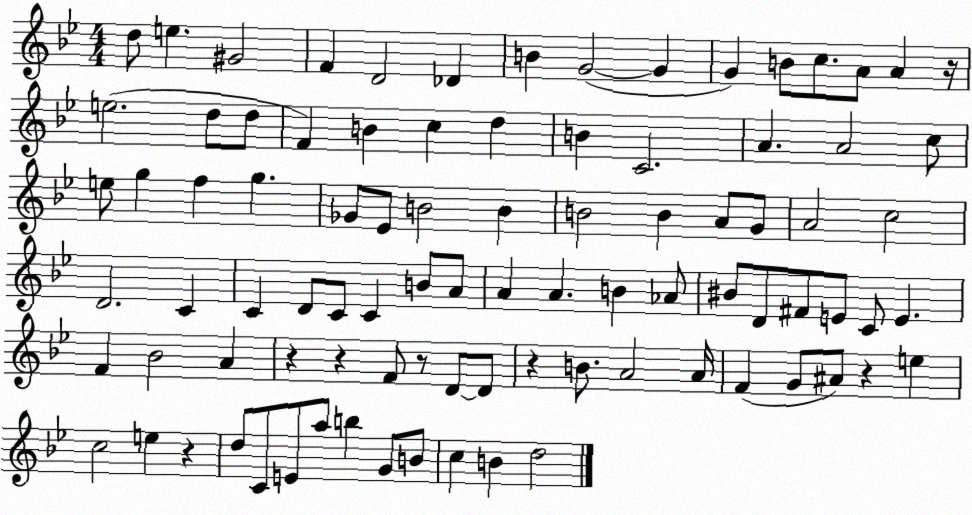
X:1
T:
M:4/4
L:1/8
K:Bb
d =e3 ^G4 | F2 D4 _D2 | =B2 (G4- G2 | G2) =B c3/2 A A2 z/2 |
(=e6 d d | F2) =B2 c2 d2 | =B2 C6 | A3 A4 c |
=e g2 f2 g3 | _G E =B4 =B2 | =B4 =B2 A G | A4 c4 |
D6 C2 | C2 D C C2 =B A | A2 A3 =B2 _A | ^B D ^F =E C =E3 |
F2 B4 A2 | z2 z2 F z D- D | z2 =B3/2 A4 A/2 | (F2 G ^A) z2 =e2 |
c4 =e2 z2 | d C =E a =b2 G =B | c2 =B2 d4 |]